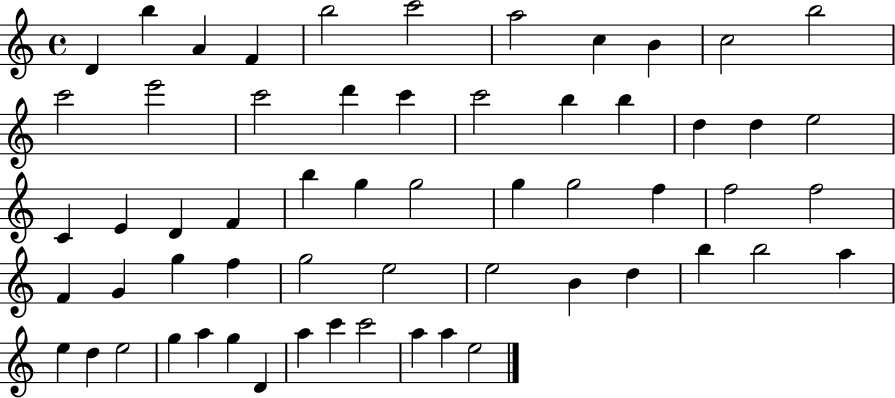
D4/q B5/q A4/q F4/q B5/h C6/h A5/h C5/q B4/q C5/h B5/h C6/h E6/h C6/h D6/q C6/q C6/h B5/q B5/q D5/q D5/q E5/h C4/q E4/q D4/q F4/q B5/q G5/q G5/h G5/q G5/h F5/q F5/h F5/h F4/q G4/q G5/q F5/q G5/h E5/h E5/h B4/q D5/q B5/q B5/h A5/q E5/q D5/q E5/h G5/q A5/q G5/q D4/q A5/q C6/q C6/h A5/q A5/q E5/h